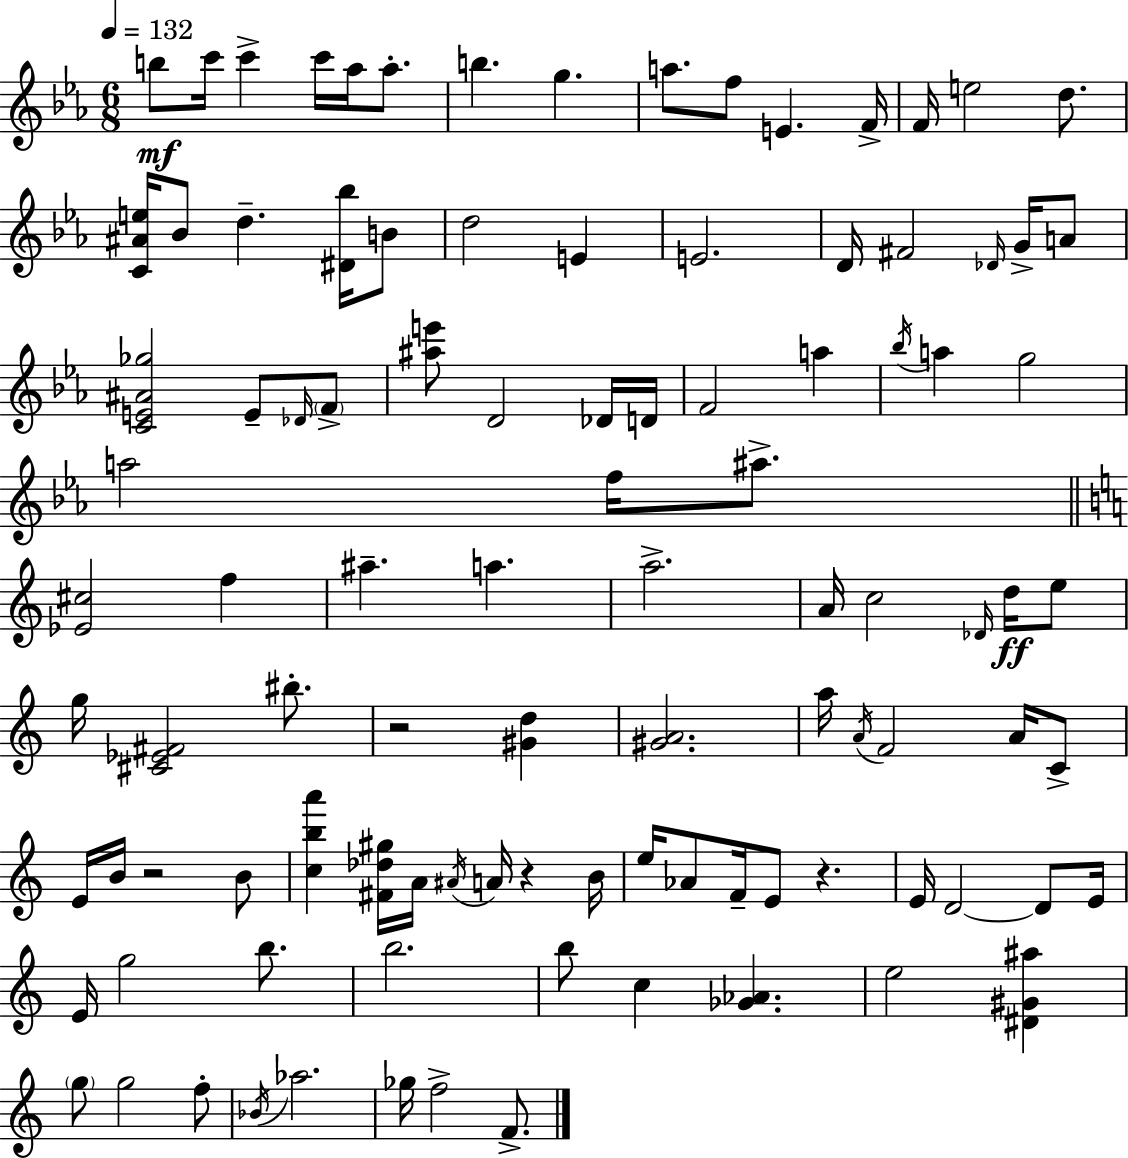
{
  \clef treble
  \numericTimeSignature
  \time 6/8
  \key c \minor
  \tempo 4 = 132
  b''8\mf c'''16 c'''4-> c'''16 aes''16 aes''8.-. | b''4. g''4. | a''8. f''8 e'4. f'16-> | f'16 e''2 d''8. | \break <c' ais' e''>16 bes'8 d''4.-- <dis' bes''>16 b'8 | d''2 e'4 | e'2. | d'16 fis'2 \grace { des'16 } g'16-> a'8 | \break <c' e' ais' ges''>2 e'8-- \grace { des'16 } \parenthesize f'8-> | <ais'' e'''>8 d'2 des'16 d'16 | f'2 a''4 | \acciaccatura { bes''16 } a''4 g''2 | \break a''2 f''16 ais''8.-> | \bar "||" \break \key c \major <ees' cis''>2 f''4 | ais''4.-- a''4. | a''2.-> | a'16 c''2 \grace { des'16 }\ff d''16 e''8 | \break g''16 <cis' ees' fis'>2 bis''8.-. | r2 <gis' d''>4 | <gis' a'>2. | a''16 \acciaccatura { a'16 } f'2 a'16 c'8-> | \break e'16 b'16 r2 b'8 | <c'' b'' a'''>4 <fis' des'' gis''>16 a'16 \acciaccatura { ais'16 } a'16 r4 b'16 | e''16 aes'8 f'16-- e'8 r4. | e'16 d'2~ d'8 e'16 | \break e'16 g''2 b''8. | b''2. | b''8 c''4 <ges' aes'>4. | e''2 <dis' gis' ais''>4 | \break \parenthesize g''8 g''2 f''8-. | \acciaccatura { bes'16 } aes''2. | ges''16 f''2-> f'8.-> | \bar "|."
}